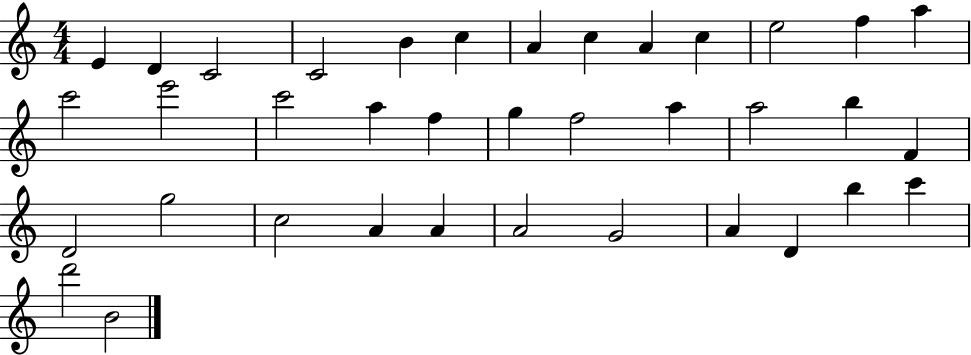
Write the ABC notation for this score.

X:1
T:
M:4/4
L:1/8
K:C
E2 D2 C4 | C4 B2 c2 | A2 c2 A2 c2 | e4 f2 a2 |
c'4 e'4 | c'4 a2 f2 | g2 f4 a2 | a4 b2 F2 |
D4 g4 | c4 A2 A2 | A4 G4 | A2 D2 b2 c'2 |
d'4 B4 |]